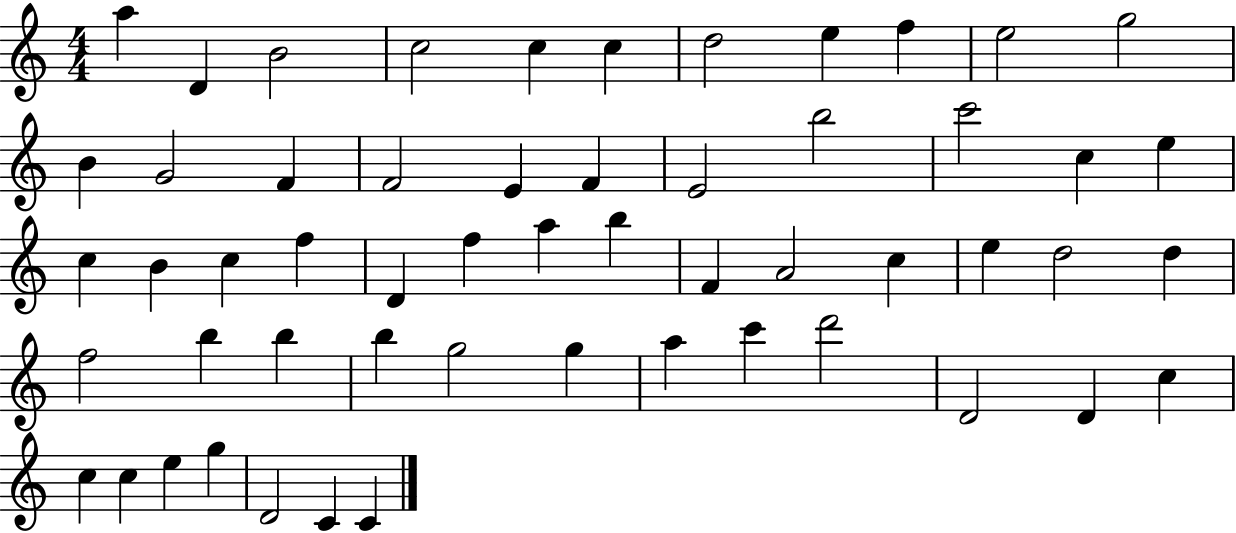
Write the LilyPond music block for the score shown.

{
  \clef treble
  \numericTimeSignature
  \time 4/4
  \key c \major
  a''4 d'4 b'2 | c''2 c''4 c''4 | d''2 e''4 f''4 | e''2 g''2 | \break b'4 g'2 f'4 | f'2 e'4 f'4 | e'2 b''2 | c'''2 c''4 e''4 | \break c''4 b'4 c''4 f''4 | d'4 f''4 a''4 b''4 | f'4 a'2 c''4 | e''4 d''2 d''4 | \break f''2 b''4 b''4 | b''4 g''2 g''4 | a''4 c'''4 d'''2 | d'2 d'4 c''4 | \break c''4 c''4 e''4 g''4 | d'2 c'4 c'4 | \bar "|."
}